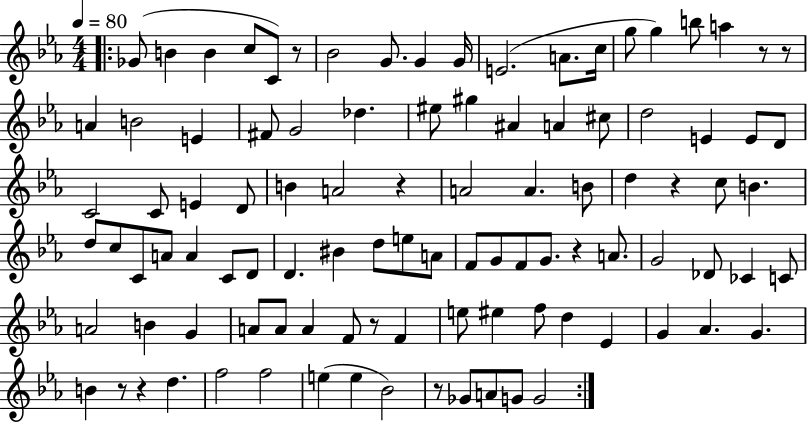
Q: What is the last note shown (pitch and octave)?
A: G4